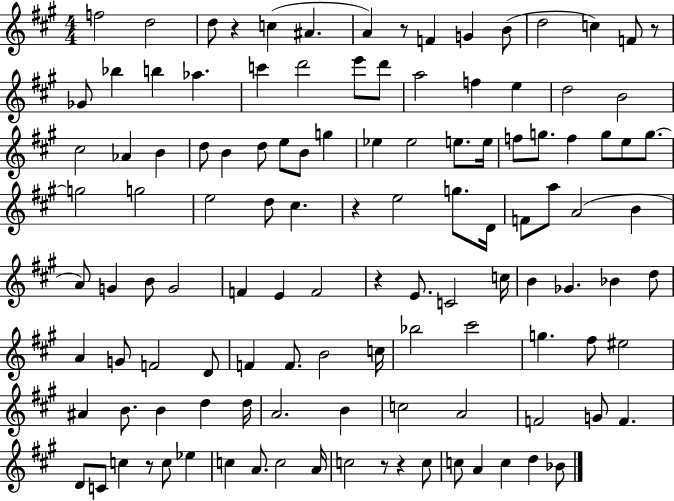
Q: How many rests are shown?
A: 8